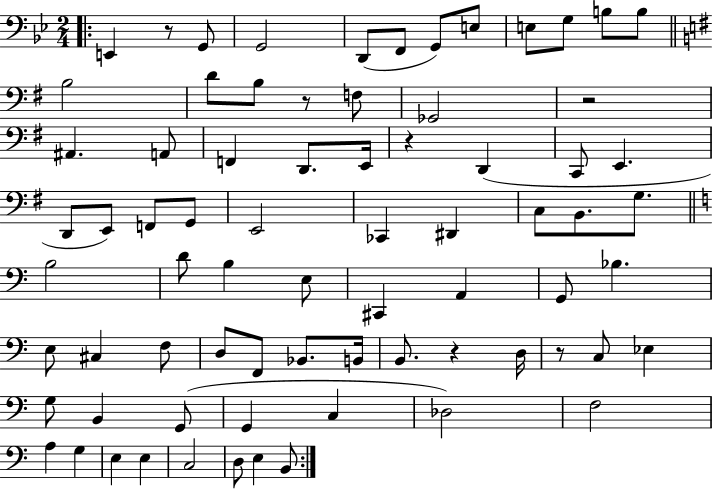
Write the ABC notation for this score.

X:1
T:
M:2/4
L:1/8
K:Bb clef=bass
|: =E,,2 z G,, | G,,4 | (D,, F,, G,,) =E, | =E, G, =B, =B, ||
K:Em clef=bass
B,4 | D B, z =F, | _G,,4 | z4 |
^A,,3 =A,, | =F,,2 D,,3/2 E,,/2 | z2 (D,,2 | C,, E,,3 |
D,, E,,) =F,, G,, | E,,4 | _C,,2 ^D,,2 | C, B,,3/2 G,3/2 ||
K:Am clef=bass
B,4 | D B,2 E, | ^C,,2 A,,2 | G,, _B,3 |
E, ^C,2 F, | D, F,, _B,,3/2 =B,,/2 | B,,3/2 z2 D,/2 | z C, _E,2 |
G, B,,2 (G,, | G,,2 C,2 | _D,4) | F,4 |
A,2 G,2 | E,2 E,2 | C,4 | D, E,2 B,, :|